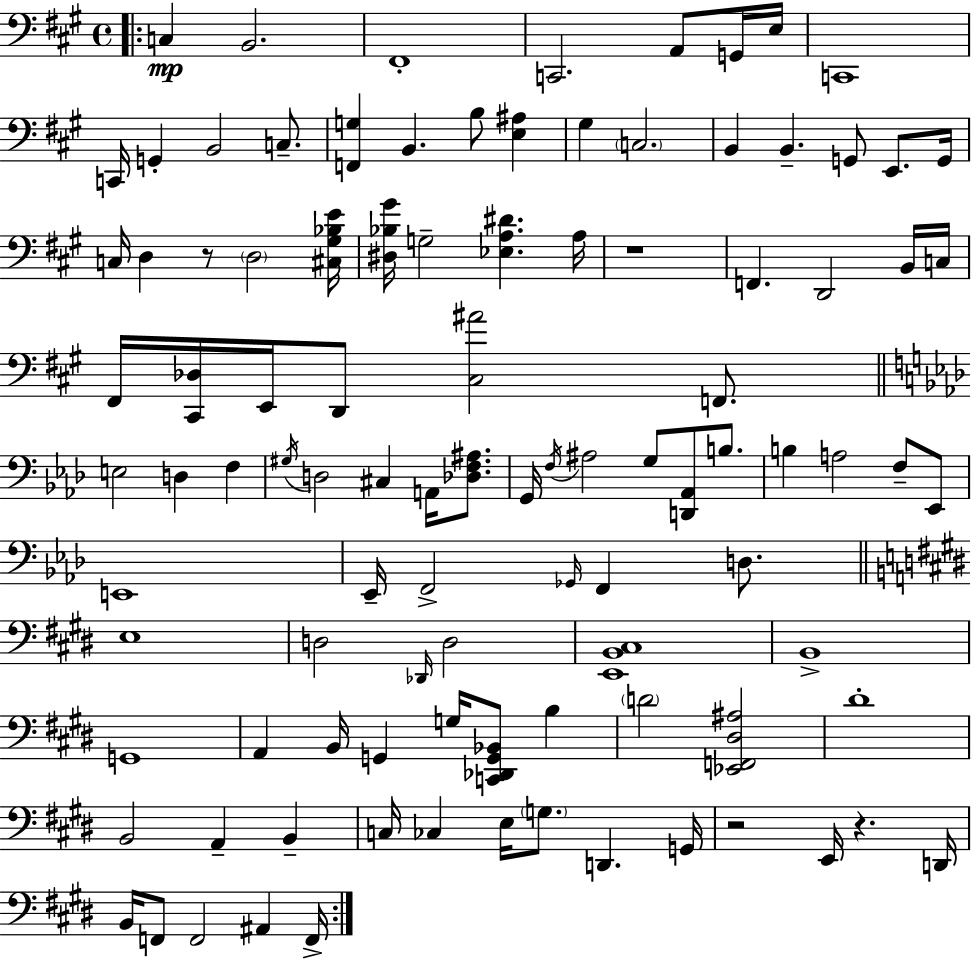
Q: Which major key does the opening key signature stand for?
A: A major